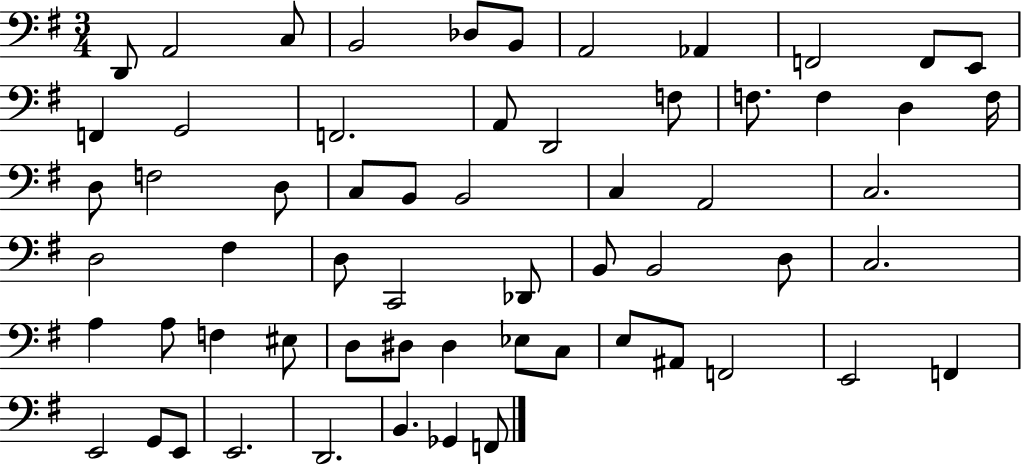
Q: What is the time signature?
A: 3/4